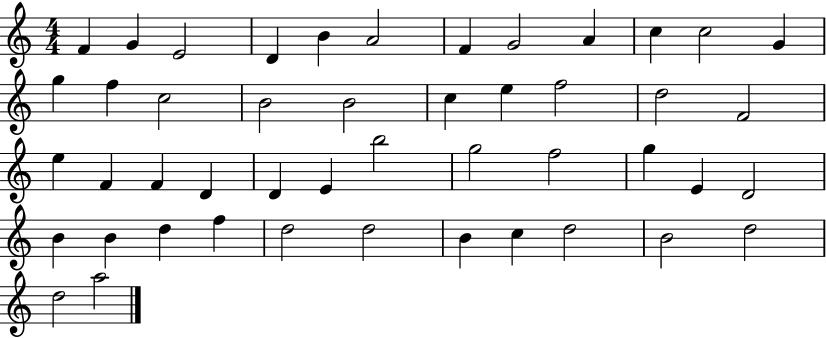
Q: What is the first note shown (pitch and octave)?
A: F4